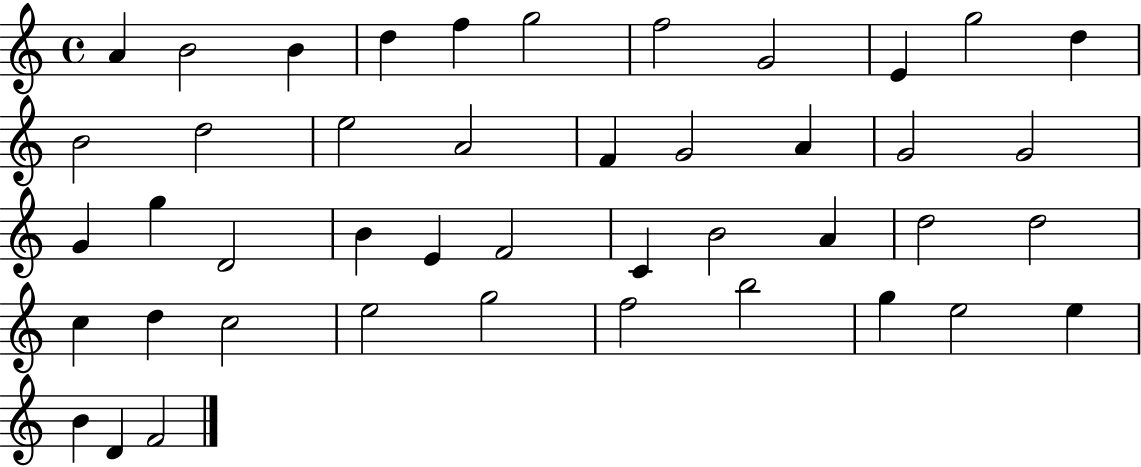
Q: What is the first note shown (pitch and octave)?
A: A4